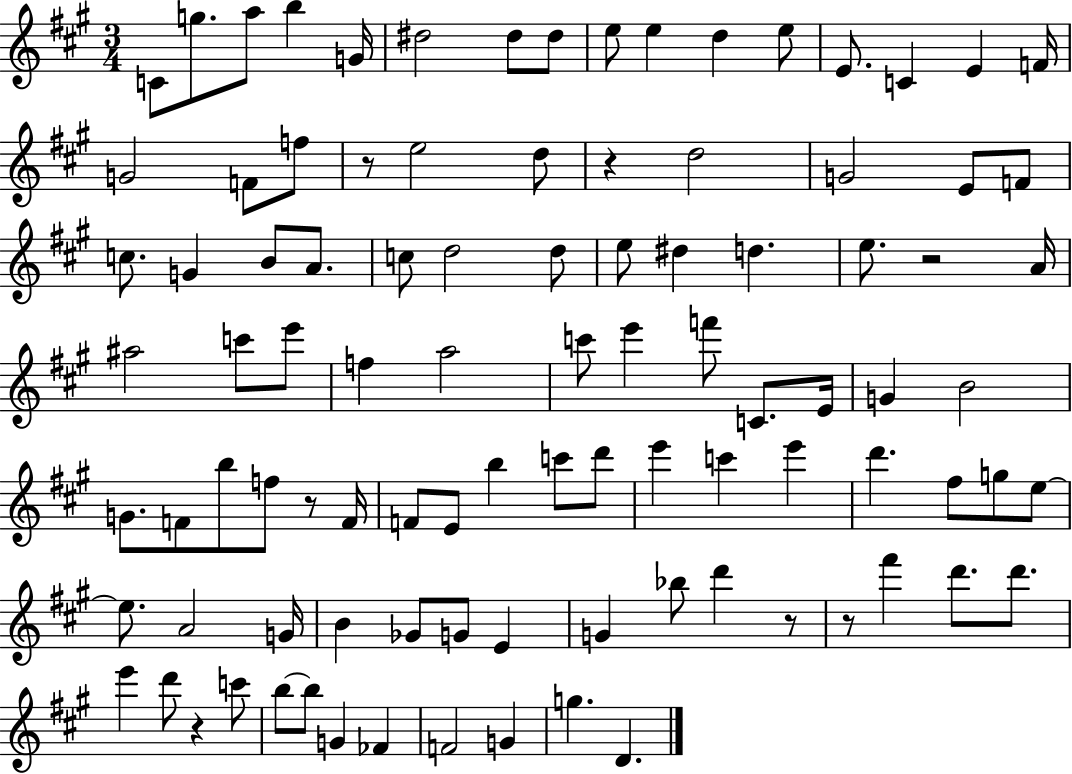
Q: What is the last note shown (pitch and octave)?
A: D4